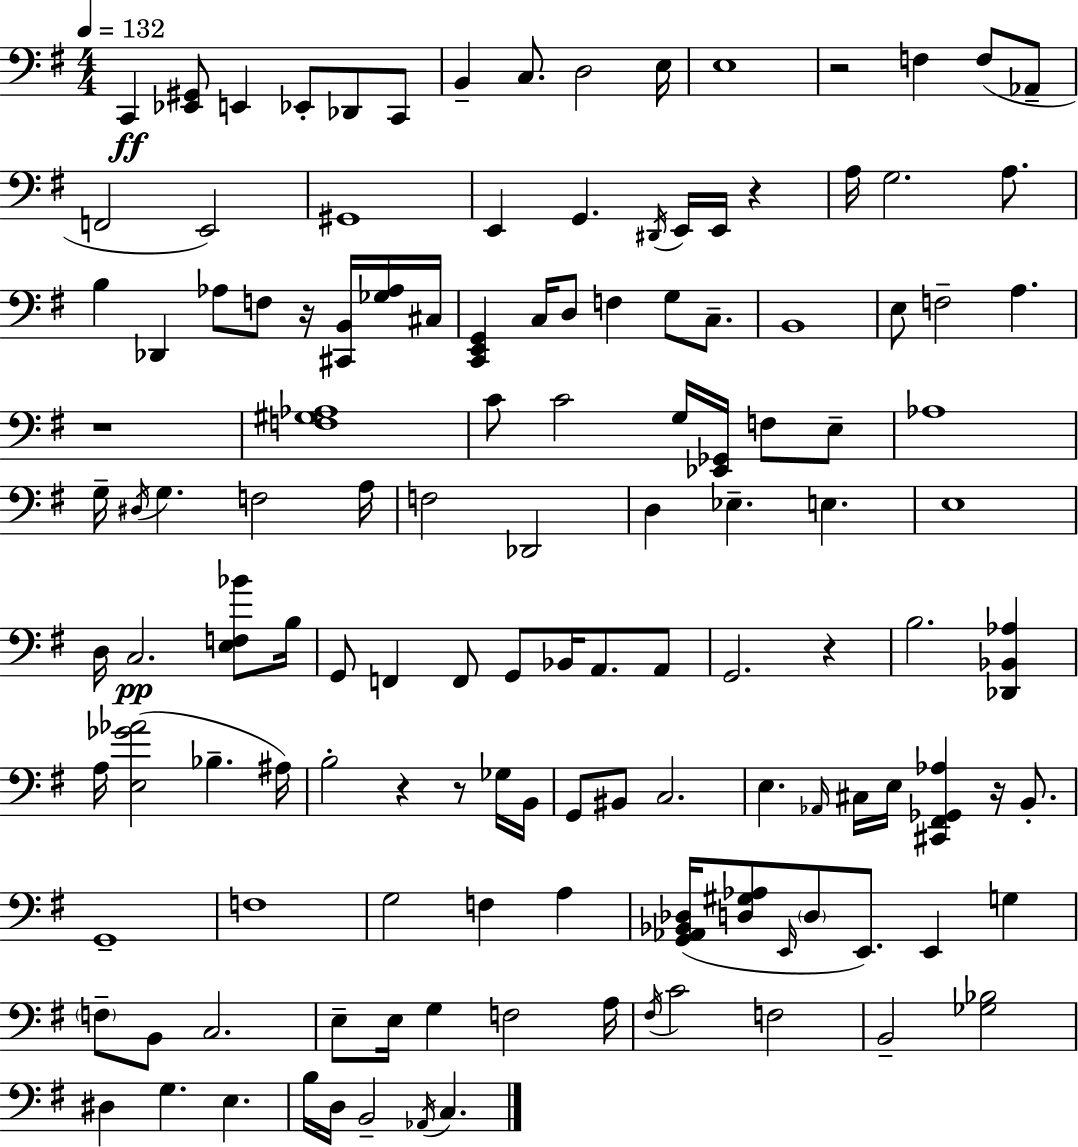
C2/q [Eb2,G#2]/e E2/q Eb2/e Db2/e C2/e B2/q C3/e. D3/h E3/s E3/w R/h F3/q F3/e Ab2/e F2/h E2/h G#2/w E2/q G2/q. {D#2/s} E2/s E2/s R/q A3/s G3/h. A3/e. B3/q Db2/q Ab3/e F3/e R/s [C#2,B2]/s [Gb3,Ab3]/s C#3/s [C2,E2,G2]/q C3/s D3/e F3/q G3/e C3/e. B2/w E3/e F3/h A3/q. R/w [F3,G#3,Ab3]/w C4/e C4/h G3/s [Eb2,Gb2]/s F3/e E3/e Ab3/w G3/s {D#3/s} G3/q. F3/h A3/s F3/h Db2/h D3/q Eb3/q. E3/q. E3/w D3/s C3/h. [E3,F3,Bb4]/e B3/s G2/e F2/q F2/e G2/e Bb2/s A2/e. A2/e G2/h. R/q B3/h. [Db2,Bb2,Ab3]/q A3/s [E3,Gb4,Ab4]/h Bb3/q. A#3/s B3/h R/q R/e Gb3/s B2/s G2/e B#2/e C3/h. E3/q. {Ab2/s} C#3/s E3/s [C#2,F#2,Gb2,Ab3]/q R/s B2/e. G2/w F3/w G3/h F3/q A3/q [G2,Ab2,Bb2,Db3]/s [D3,G#3,Ab3]/e {E2/s} D3/e E2/e. E2/q G3/q F3/e B2/e C3/h. E3/e E3/s G3/q F3/h A3/s {F#3/s} C4/h F3/h B2/h [Gb3,Bb3]/h D#3/q G3/q. E3/q. B3/s D3/s B2/h {Ab2/s} C3/q.